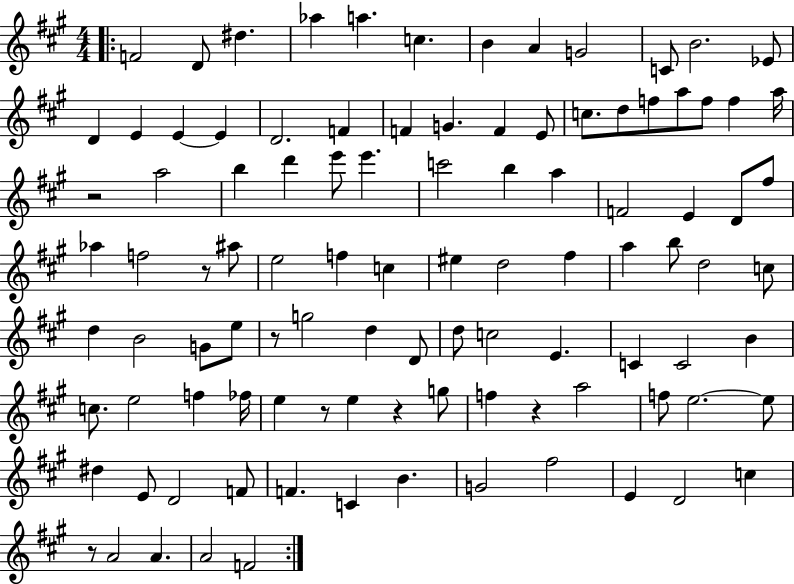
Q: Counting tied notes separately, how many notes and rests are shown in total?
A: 102